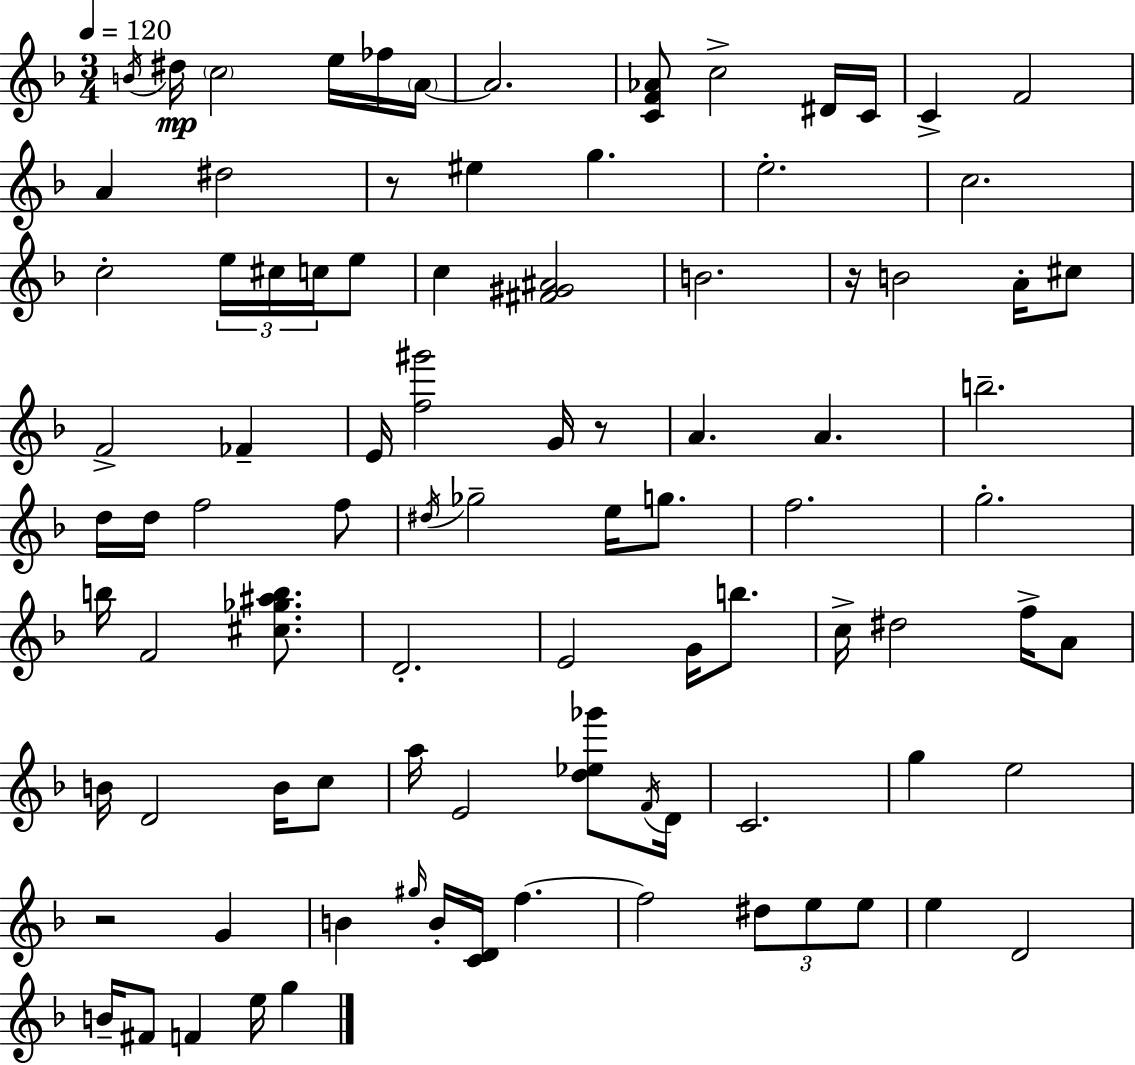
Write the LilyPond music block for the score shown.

{
  \clef treble
  \numericTimeSignature
  \time 3/4
  \key d \minor
  \tempo 4 = 120
  \acciaccatura { b'16 }\mp dis''16 \parenthesize c''2 e''16 fes''16 \parenthesize a'16~ | a'2. | <c' f' aes'>8 c''2-> dis'16 c'16 | c'4-> f'2 | \break a'4 dis''2 | r8 eis''4 g''4. | e''2.-. | c''2. | \break c''2-. \tuplet 3/2 { e''16 cis''16 c''16 } e''8 | c''4 <fis' gis' ais'>2 | b'2. | r16 b'2 a'16-. cis''8 | \break f'2-> fes'4-- | e'16 <f'' gis'''>2 g'16 r8 | a'4. a'4. | b''2.-- | \break d''16 d''16 f''2 f''8 | \acciaccatura { dis''16 } ges''2-- e''16 g''8. | f''2. | g''2.-. | \break b''16 f'2 <cis'' ges'' ais'' b''>8. | d'2.-. | e'2 g'16 b''8. | c''16-> dis''2 f''16-> a'8 | \break b'16 d'2 b'16 c''8 | a''16 e'2 <d'' ees'' ges'''>8 \acciaccatura { f'16 } d'16 | c'2. | g''4 e''2 | \break r2 g'4 | b'4 \grace { gis''16 } b'16-. <c' d'>16 f''4.~ | f''2 \tuplet 3/2 { dis''8 e''8 e''8 } | e''4 d'2 | \break b'16-- fis'8 f'4 e''16 g''4 | \bar "|."
}